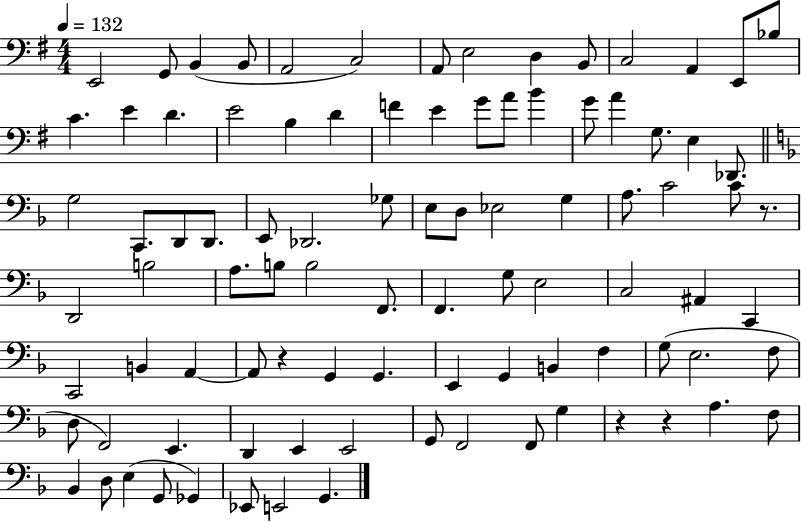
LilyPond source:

{
  \clef bass
  \numericTimeSignature
  \time 4/4
  \key g \major
  \tempo 4 = 132
  e,2 g,8 b,4( b,8 | a,2 c2) | a,8 e2 d4 b,8 | c2 a,4 e,8 bes8 | \break c'4. e'4 d'4. | e'2 b4 d'4 | f'4 e'4 g'8 a'8 b'4 | g'8 a'4 g8. e4 des,8. | \break \bar "||" \break \key f \major g2 c,8. d,8 d,8. | e,8 des,2. ges8 | e8 d8 ees2 g4 | a8. c'2 c'8 r8. | \break d,2 b2 | a8. b8 b2 f,8. | f,4. g8 e2 | c2 ais,4 c,4 | \break c,2 b,4 a,4~ | a,8 r4 g,4 g,4. | e,4 g,4 b,4 f4 | g8( e2. f8 | \break d8 f,2) e,4. | d,4 e,4 e,2 | g,8 f,2 f,8 g4 | r4 r4 a4. f8 | \break bes,4 d8 e4( g,8 ges,4) | ees,8 e,2 g,4. | \bar "|."
}